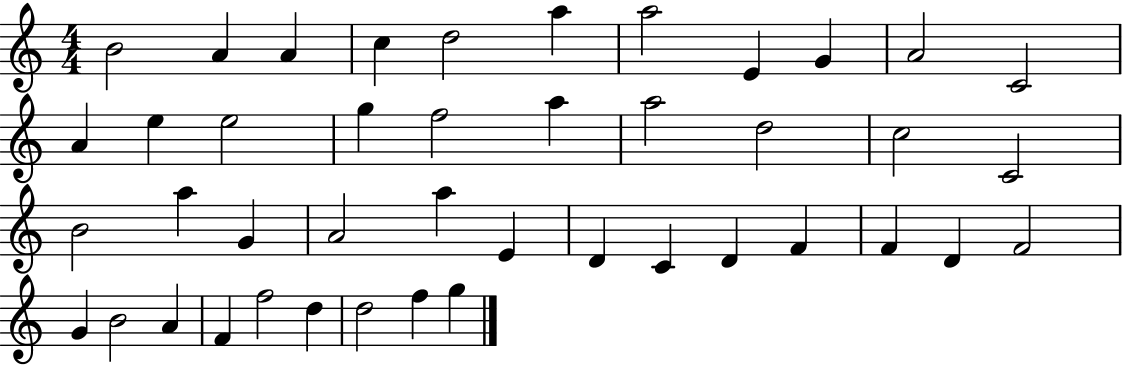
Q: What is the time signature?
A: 4/4